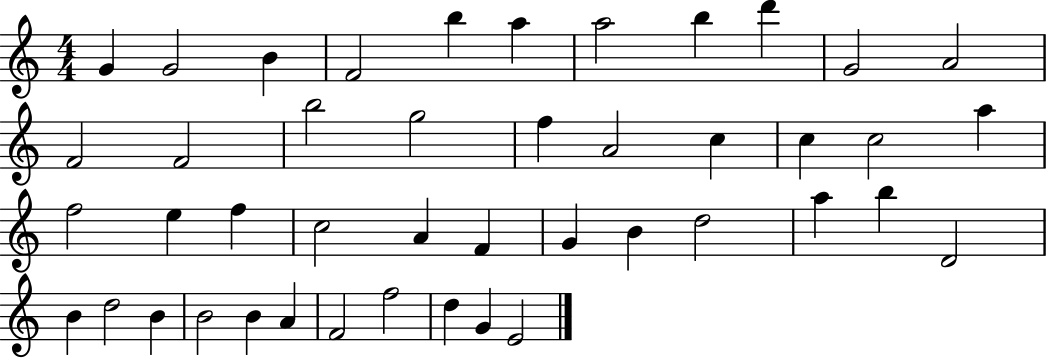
{
  \clef treble
  \numericTimeSignature
  \time 4/4
  \key c \major
  g'4 g'2 b'4 | f'2 b''4 a''4 | a''2 b''4 d'''4 | g'2 a'2 | \break f'2 f'2 | b''2 g''2 | f''4 a'2 c''4 | c''4 c''2 a''4 | \break f''2 e''4 f''4 | c''2 a'4 f'4 | g'4 b'4 d''2 | a''4 b''4 d'2 | \break b'4 d''2 b'4 | b'2 b'4 a'4 | f'2 f''2 | d''4 g'4 e'2 | \break \bar "|."
}